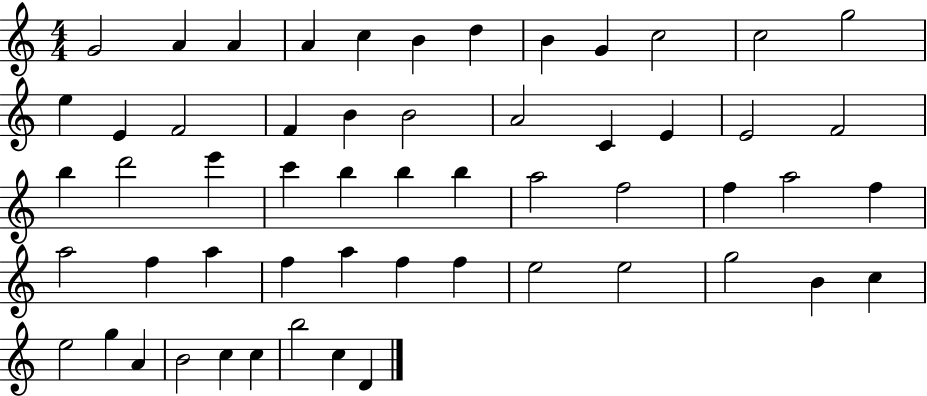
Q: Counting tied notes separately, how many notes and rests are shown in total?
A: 56